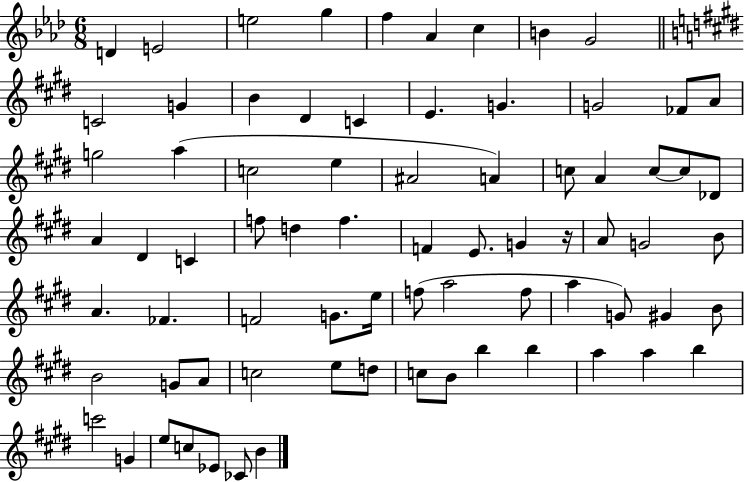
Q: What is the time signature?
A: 6/8